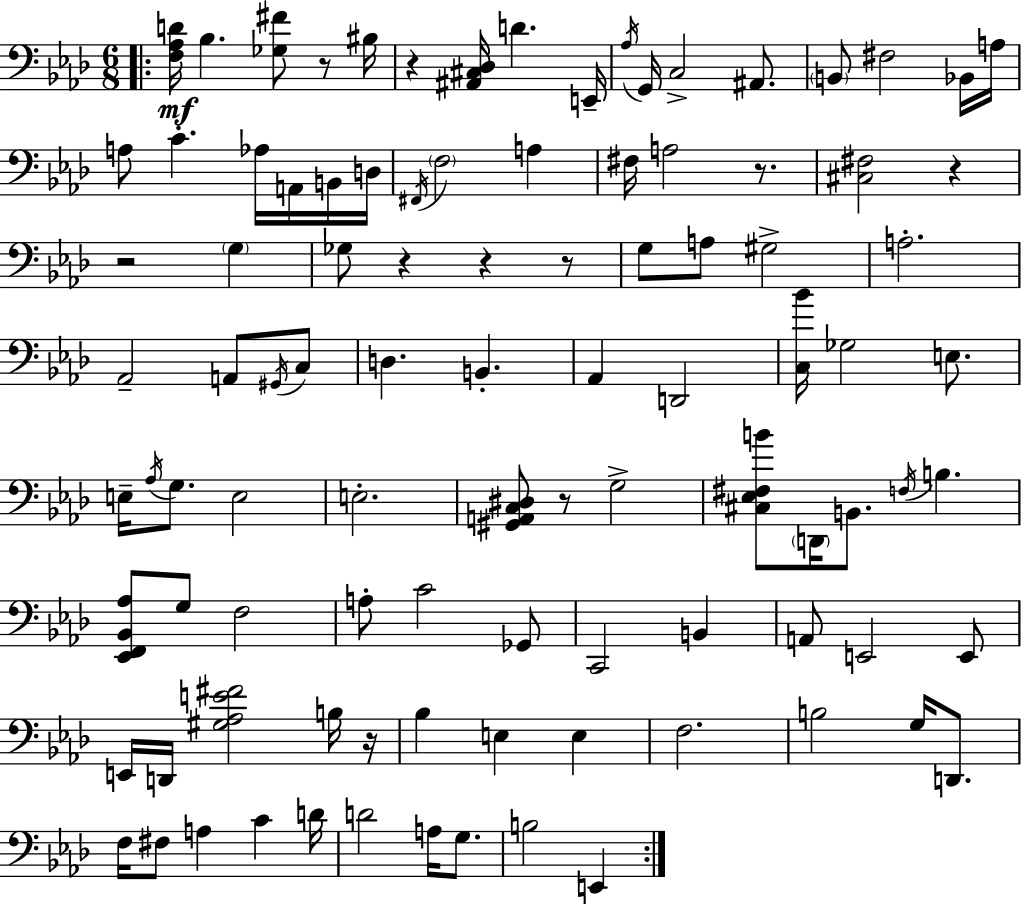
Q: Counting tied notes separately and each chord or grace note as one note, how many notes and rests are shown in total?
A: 98